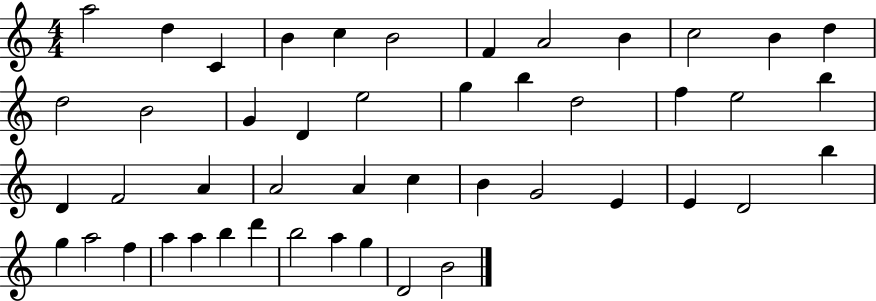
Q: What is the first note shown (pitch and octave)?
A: A5